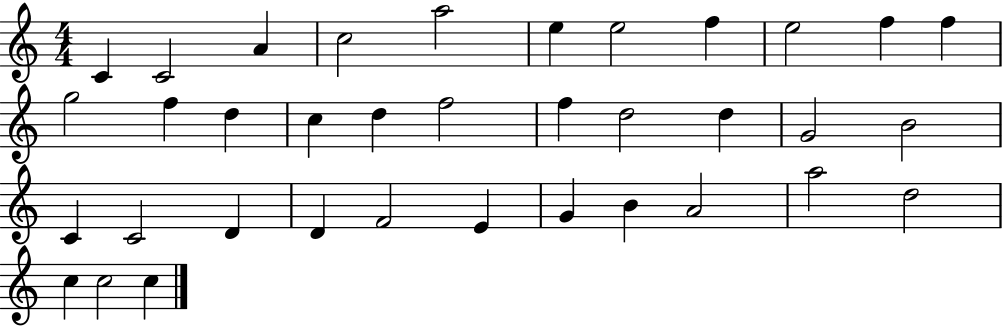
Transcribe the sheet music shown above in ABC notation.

X:1
T:
M:4/4
L:1/8
K:C
C2 C4 A2 | c4 a4 | e2 e4 f2 | e4 f2 f2 |
g4 f2 d2 | c2 d2 f4 | f2 d4 d2 | G4 B4 |
C2 C4 D2 | D2 F4 E2 | G2 B2 A4 | a4 d4 |
c2 c4 c2 |]